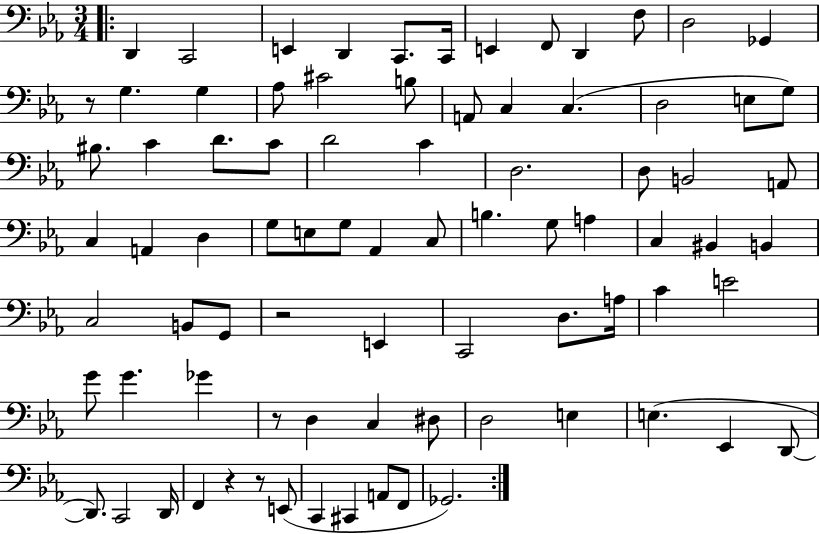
X:1
T:
M:3/4
L:1/8
K:Eb clef=bass
|: D,,2 C,,4 | =E,,2 D,,2 C,,3/2 C,,/2 | =E,,2 F,, D,,2 F, | D,4 _G,,2 |
z G,3 G,2 | A, ^C4 =B, | =A,, C,2 (C,3 | D,4 =E, G,) |
^B,3/2 C2 D3/2 C | D4 C2 | D,6 | D, =B,,4 =A,, |
C,2 =A,,2 D,2 | G, =E, G, A,,2 C, | =B,3 G, =A,2 | C,2 ^B,,2 =B,,2 |
C,4 =B,, G,, | z4 =E,,2 | C,,4 D,3/2 =A,/2 | C2 =E4 |
G G3 _G2 | z D,2 C,2 ^D, | D,4 =E,2 | (=E,3 _E,,2 D,,- |
D,,3/2) C,,4 D,,/2 | F,,2 z2 z (=E,, | C,,2 ^C,,2 =A,, F,, | _G,,6) :|